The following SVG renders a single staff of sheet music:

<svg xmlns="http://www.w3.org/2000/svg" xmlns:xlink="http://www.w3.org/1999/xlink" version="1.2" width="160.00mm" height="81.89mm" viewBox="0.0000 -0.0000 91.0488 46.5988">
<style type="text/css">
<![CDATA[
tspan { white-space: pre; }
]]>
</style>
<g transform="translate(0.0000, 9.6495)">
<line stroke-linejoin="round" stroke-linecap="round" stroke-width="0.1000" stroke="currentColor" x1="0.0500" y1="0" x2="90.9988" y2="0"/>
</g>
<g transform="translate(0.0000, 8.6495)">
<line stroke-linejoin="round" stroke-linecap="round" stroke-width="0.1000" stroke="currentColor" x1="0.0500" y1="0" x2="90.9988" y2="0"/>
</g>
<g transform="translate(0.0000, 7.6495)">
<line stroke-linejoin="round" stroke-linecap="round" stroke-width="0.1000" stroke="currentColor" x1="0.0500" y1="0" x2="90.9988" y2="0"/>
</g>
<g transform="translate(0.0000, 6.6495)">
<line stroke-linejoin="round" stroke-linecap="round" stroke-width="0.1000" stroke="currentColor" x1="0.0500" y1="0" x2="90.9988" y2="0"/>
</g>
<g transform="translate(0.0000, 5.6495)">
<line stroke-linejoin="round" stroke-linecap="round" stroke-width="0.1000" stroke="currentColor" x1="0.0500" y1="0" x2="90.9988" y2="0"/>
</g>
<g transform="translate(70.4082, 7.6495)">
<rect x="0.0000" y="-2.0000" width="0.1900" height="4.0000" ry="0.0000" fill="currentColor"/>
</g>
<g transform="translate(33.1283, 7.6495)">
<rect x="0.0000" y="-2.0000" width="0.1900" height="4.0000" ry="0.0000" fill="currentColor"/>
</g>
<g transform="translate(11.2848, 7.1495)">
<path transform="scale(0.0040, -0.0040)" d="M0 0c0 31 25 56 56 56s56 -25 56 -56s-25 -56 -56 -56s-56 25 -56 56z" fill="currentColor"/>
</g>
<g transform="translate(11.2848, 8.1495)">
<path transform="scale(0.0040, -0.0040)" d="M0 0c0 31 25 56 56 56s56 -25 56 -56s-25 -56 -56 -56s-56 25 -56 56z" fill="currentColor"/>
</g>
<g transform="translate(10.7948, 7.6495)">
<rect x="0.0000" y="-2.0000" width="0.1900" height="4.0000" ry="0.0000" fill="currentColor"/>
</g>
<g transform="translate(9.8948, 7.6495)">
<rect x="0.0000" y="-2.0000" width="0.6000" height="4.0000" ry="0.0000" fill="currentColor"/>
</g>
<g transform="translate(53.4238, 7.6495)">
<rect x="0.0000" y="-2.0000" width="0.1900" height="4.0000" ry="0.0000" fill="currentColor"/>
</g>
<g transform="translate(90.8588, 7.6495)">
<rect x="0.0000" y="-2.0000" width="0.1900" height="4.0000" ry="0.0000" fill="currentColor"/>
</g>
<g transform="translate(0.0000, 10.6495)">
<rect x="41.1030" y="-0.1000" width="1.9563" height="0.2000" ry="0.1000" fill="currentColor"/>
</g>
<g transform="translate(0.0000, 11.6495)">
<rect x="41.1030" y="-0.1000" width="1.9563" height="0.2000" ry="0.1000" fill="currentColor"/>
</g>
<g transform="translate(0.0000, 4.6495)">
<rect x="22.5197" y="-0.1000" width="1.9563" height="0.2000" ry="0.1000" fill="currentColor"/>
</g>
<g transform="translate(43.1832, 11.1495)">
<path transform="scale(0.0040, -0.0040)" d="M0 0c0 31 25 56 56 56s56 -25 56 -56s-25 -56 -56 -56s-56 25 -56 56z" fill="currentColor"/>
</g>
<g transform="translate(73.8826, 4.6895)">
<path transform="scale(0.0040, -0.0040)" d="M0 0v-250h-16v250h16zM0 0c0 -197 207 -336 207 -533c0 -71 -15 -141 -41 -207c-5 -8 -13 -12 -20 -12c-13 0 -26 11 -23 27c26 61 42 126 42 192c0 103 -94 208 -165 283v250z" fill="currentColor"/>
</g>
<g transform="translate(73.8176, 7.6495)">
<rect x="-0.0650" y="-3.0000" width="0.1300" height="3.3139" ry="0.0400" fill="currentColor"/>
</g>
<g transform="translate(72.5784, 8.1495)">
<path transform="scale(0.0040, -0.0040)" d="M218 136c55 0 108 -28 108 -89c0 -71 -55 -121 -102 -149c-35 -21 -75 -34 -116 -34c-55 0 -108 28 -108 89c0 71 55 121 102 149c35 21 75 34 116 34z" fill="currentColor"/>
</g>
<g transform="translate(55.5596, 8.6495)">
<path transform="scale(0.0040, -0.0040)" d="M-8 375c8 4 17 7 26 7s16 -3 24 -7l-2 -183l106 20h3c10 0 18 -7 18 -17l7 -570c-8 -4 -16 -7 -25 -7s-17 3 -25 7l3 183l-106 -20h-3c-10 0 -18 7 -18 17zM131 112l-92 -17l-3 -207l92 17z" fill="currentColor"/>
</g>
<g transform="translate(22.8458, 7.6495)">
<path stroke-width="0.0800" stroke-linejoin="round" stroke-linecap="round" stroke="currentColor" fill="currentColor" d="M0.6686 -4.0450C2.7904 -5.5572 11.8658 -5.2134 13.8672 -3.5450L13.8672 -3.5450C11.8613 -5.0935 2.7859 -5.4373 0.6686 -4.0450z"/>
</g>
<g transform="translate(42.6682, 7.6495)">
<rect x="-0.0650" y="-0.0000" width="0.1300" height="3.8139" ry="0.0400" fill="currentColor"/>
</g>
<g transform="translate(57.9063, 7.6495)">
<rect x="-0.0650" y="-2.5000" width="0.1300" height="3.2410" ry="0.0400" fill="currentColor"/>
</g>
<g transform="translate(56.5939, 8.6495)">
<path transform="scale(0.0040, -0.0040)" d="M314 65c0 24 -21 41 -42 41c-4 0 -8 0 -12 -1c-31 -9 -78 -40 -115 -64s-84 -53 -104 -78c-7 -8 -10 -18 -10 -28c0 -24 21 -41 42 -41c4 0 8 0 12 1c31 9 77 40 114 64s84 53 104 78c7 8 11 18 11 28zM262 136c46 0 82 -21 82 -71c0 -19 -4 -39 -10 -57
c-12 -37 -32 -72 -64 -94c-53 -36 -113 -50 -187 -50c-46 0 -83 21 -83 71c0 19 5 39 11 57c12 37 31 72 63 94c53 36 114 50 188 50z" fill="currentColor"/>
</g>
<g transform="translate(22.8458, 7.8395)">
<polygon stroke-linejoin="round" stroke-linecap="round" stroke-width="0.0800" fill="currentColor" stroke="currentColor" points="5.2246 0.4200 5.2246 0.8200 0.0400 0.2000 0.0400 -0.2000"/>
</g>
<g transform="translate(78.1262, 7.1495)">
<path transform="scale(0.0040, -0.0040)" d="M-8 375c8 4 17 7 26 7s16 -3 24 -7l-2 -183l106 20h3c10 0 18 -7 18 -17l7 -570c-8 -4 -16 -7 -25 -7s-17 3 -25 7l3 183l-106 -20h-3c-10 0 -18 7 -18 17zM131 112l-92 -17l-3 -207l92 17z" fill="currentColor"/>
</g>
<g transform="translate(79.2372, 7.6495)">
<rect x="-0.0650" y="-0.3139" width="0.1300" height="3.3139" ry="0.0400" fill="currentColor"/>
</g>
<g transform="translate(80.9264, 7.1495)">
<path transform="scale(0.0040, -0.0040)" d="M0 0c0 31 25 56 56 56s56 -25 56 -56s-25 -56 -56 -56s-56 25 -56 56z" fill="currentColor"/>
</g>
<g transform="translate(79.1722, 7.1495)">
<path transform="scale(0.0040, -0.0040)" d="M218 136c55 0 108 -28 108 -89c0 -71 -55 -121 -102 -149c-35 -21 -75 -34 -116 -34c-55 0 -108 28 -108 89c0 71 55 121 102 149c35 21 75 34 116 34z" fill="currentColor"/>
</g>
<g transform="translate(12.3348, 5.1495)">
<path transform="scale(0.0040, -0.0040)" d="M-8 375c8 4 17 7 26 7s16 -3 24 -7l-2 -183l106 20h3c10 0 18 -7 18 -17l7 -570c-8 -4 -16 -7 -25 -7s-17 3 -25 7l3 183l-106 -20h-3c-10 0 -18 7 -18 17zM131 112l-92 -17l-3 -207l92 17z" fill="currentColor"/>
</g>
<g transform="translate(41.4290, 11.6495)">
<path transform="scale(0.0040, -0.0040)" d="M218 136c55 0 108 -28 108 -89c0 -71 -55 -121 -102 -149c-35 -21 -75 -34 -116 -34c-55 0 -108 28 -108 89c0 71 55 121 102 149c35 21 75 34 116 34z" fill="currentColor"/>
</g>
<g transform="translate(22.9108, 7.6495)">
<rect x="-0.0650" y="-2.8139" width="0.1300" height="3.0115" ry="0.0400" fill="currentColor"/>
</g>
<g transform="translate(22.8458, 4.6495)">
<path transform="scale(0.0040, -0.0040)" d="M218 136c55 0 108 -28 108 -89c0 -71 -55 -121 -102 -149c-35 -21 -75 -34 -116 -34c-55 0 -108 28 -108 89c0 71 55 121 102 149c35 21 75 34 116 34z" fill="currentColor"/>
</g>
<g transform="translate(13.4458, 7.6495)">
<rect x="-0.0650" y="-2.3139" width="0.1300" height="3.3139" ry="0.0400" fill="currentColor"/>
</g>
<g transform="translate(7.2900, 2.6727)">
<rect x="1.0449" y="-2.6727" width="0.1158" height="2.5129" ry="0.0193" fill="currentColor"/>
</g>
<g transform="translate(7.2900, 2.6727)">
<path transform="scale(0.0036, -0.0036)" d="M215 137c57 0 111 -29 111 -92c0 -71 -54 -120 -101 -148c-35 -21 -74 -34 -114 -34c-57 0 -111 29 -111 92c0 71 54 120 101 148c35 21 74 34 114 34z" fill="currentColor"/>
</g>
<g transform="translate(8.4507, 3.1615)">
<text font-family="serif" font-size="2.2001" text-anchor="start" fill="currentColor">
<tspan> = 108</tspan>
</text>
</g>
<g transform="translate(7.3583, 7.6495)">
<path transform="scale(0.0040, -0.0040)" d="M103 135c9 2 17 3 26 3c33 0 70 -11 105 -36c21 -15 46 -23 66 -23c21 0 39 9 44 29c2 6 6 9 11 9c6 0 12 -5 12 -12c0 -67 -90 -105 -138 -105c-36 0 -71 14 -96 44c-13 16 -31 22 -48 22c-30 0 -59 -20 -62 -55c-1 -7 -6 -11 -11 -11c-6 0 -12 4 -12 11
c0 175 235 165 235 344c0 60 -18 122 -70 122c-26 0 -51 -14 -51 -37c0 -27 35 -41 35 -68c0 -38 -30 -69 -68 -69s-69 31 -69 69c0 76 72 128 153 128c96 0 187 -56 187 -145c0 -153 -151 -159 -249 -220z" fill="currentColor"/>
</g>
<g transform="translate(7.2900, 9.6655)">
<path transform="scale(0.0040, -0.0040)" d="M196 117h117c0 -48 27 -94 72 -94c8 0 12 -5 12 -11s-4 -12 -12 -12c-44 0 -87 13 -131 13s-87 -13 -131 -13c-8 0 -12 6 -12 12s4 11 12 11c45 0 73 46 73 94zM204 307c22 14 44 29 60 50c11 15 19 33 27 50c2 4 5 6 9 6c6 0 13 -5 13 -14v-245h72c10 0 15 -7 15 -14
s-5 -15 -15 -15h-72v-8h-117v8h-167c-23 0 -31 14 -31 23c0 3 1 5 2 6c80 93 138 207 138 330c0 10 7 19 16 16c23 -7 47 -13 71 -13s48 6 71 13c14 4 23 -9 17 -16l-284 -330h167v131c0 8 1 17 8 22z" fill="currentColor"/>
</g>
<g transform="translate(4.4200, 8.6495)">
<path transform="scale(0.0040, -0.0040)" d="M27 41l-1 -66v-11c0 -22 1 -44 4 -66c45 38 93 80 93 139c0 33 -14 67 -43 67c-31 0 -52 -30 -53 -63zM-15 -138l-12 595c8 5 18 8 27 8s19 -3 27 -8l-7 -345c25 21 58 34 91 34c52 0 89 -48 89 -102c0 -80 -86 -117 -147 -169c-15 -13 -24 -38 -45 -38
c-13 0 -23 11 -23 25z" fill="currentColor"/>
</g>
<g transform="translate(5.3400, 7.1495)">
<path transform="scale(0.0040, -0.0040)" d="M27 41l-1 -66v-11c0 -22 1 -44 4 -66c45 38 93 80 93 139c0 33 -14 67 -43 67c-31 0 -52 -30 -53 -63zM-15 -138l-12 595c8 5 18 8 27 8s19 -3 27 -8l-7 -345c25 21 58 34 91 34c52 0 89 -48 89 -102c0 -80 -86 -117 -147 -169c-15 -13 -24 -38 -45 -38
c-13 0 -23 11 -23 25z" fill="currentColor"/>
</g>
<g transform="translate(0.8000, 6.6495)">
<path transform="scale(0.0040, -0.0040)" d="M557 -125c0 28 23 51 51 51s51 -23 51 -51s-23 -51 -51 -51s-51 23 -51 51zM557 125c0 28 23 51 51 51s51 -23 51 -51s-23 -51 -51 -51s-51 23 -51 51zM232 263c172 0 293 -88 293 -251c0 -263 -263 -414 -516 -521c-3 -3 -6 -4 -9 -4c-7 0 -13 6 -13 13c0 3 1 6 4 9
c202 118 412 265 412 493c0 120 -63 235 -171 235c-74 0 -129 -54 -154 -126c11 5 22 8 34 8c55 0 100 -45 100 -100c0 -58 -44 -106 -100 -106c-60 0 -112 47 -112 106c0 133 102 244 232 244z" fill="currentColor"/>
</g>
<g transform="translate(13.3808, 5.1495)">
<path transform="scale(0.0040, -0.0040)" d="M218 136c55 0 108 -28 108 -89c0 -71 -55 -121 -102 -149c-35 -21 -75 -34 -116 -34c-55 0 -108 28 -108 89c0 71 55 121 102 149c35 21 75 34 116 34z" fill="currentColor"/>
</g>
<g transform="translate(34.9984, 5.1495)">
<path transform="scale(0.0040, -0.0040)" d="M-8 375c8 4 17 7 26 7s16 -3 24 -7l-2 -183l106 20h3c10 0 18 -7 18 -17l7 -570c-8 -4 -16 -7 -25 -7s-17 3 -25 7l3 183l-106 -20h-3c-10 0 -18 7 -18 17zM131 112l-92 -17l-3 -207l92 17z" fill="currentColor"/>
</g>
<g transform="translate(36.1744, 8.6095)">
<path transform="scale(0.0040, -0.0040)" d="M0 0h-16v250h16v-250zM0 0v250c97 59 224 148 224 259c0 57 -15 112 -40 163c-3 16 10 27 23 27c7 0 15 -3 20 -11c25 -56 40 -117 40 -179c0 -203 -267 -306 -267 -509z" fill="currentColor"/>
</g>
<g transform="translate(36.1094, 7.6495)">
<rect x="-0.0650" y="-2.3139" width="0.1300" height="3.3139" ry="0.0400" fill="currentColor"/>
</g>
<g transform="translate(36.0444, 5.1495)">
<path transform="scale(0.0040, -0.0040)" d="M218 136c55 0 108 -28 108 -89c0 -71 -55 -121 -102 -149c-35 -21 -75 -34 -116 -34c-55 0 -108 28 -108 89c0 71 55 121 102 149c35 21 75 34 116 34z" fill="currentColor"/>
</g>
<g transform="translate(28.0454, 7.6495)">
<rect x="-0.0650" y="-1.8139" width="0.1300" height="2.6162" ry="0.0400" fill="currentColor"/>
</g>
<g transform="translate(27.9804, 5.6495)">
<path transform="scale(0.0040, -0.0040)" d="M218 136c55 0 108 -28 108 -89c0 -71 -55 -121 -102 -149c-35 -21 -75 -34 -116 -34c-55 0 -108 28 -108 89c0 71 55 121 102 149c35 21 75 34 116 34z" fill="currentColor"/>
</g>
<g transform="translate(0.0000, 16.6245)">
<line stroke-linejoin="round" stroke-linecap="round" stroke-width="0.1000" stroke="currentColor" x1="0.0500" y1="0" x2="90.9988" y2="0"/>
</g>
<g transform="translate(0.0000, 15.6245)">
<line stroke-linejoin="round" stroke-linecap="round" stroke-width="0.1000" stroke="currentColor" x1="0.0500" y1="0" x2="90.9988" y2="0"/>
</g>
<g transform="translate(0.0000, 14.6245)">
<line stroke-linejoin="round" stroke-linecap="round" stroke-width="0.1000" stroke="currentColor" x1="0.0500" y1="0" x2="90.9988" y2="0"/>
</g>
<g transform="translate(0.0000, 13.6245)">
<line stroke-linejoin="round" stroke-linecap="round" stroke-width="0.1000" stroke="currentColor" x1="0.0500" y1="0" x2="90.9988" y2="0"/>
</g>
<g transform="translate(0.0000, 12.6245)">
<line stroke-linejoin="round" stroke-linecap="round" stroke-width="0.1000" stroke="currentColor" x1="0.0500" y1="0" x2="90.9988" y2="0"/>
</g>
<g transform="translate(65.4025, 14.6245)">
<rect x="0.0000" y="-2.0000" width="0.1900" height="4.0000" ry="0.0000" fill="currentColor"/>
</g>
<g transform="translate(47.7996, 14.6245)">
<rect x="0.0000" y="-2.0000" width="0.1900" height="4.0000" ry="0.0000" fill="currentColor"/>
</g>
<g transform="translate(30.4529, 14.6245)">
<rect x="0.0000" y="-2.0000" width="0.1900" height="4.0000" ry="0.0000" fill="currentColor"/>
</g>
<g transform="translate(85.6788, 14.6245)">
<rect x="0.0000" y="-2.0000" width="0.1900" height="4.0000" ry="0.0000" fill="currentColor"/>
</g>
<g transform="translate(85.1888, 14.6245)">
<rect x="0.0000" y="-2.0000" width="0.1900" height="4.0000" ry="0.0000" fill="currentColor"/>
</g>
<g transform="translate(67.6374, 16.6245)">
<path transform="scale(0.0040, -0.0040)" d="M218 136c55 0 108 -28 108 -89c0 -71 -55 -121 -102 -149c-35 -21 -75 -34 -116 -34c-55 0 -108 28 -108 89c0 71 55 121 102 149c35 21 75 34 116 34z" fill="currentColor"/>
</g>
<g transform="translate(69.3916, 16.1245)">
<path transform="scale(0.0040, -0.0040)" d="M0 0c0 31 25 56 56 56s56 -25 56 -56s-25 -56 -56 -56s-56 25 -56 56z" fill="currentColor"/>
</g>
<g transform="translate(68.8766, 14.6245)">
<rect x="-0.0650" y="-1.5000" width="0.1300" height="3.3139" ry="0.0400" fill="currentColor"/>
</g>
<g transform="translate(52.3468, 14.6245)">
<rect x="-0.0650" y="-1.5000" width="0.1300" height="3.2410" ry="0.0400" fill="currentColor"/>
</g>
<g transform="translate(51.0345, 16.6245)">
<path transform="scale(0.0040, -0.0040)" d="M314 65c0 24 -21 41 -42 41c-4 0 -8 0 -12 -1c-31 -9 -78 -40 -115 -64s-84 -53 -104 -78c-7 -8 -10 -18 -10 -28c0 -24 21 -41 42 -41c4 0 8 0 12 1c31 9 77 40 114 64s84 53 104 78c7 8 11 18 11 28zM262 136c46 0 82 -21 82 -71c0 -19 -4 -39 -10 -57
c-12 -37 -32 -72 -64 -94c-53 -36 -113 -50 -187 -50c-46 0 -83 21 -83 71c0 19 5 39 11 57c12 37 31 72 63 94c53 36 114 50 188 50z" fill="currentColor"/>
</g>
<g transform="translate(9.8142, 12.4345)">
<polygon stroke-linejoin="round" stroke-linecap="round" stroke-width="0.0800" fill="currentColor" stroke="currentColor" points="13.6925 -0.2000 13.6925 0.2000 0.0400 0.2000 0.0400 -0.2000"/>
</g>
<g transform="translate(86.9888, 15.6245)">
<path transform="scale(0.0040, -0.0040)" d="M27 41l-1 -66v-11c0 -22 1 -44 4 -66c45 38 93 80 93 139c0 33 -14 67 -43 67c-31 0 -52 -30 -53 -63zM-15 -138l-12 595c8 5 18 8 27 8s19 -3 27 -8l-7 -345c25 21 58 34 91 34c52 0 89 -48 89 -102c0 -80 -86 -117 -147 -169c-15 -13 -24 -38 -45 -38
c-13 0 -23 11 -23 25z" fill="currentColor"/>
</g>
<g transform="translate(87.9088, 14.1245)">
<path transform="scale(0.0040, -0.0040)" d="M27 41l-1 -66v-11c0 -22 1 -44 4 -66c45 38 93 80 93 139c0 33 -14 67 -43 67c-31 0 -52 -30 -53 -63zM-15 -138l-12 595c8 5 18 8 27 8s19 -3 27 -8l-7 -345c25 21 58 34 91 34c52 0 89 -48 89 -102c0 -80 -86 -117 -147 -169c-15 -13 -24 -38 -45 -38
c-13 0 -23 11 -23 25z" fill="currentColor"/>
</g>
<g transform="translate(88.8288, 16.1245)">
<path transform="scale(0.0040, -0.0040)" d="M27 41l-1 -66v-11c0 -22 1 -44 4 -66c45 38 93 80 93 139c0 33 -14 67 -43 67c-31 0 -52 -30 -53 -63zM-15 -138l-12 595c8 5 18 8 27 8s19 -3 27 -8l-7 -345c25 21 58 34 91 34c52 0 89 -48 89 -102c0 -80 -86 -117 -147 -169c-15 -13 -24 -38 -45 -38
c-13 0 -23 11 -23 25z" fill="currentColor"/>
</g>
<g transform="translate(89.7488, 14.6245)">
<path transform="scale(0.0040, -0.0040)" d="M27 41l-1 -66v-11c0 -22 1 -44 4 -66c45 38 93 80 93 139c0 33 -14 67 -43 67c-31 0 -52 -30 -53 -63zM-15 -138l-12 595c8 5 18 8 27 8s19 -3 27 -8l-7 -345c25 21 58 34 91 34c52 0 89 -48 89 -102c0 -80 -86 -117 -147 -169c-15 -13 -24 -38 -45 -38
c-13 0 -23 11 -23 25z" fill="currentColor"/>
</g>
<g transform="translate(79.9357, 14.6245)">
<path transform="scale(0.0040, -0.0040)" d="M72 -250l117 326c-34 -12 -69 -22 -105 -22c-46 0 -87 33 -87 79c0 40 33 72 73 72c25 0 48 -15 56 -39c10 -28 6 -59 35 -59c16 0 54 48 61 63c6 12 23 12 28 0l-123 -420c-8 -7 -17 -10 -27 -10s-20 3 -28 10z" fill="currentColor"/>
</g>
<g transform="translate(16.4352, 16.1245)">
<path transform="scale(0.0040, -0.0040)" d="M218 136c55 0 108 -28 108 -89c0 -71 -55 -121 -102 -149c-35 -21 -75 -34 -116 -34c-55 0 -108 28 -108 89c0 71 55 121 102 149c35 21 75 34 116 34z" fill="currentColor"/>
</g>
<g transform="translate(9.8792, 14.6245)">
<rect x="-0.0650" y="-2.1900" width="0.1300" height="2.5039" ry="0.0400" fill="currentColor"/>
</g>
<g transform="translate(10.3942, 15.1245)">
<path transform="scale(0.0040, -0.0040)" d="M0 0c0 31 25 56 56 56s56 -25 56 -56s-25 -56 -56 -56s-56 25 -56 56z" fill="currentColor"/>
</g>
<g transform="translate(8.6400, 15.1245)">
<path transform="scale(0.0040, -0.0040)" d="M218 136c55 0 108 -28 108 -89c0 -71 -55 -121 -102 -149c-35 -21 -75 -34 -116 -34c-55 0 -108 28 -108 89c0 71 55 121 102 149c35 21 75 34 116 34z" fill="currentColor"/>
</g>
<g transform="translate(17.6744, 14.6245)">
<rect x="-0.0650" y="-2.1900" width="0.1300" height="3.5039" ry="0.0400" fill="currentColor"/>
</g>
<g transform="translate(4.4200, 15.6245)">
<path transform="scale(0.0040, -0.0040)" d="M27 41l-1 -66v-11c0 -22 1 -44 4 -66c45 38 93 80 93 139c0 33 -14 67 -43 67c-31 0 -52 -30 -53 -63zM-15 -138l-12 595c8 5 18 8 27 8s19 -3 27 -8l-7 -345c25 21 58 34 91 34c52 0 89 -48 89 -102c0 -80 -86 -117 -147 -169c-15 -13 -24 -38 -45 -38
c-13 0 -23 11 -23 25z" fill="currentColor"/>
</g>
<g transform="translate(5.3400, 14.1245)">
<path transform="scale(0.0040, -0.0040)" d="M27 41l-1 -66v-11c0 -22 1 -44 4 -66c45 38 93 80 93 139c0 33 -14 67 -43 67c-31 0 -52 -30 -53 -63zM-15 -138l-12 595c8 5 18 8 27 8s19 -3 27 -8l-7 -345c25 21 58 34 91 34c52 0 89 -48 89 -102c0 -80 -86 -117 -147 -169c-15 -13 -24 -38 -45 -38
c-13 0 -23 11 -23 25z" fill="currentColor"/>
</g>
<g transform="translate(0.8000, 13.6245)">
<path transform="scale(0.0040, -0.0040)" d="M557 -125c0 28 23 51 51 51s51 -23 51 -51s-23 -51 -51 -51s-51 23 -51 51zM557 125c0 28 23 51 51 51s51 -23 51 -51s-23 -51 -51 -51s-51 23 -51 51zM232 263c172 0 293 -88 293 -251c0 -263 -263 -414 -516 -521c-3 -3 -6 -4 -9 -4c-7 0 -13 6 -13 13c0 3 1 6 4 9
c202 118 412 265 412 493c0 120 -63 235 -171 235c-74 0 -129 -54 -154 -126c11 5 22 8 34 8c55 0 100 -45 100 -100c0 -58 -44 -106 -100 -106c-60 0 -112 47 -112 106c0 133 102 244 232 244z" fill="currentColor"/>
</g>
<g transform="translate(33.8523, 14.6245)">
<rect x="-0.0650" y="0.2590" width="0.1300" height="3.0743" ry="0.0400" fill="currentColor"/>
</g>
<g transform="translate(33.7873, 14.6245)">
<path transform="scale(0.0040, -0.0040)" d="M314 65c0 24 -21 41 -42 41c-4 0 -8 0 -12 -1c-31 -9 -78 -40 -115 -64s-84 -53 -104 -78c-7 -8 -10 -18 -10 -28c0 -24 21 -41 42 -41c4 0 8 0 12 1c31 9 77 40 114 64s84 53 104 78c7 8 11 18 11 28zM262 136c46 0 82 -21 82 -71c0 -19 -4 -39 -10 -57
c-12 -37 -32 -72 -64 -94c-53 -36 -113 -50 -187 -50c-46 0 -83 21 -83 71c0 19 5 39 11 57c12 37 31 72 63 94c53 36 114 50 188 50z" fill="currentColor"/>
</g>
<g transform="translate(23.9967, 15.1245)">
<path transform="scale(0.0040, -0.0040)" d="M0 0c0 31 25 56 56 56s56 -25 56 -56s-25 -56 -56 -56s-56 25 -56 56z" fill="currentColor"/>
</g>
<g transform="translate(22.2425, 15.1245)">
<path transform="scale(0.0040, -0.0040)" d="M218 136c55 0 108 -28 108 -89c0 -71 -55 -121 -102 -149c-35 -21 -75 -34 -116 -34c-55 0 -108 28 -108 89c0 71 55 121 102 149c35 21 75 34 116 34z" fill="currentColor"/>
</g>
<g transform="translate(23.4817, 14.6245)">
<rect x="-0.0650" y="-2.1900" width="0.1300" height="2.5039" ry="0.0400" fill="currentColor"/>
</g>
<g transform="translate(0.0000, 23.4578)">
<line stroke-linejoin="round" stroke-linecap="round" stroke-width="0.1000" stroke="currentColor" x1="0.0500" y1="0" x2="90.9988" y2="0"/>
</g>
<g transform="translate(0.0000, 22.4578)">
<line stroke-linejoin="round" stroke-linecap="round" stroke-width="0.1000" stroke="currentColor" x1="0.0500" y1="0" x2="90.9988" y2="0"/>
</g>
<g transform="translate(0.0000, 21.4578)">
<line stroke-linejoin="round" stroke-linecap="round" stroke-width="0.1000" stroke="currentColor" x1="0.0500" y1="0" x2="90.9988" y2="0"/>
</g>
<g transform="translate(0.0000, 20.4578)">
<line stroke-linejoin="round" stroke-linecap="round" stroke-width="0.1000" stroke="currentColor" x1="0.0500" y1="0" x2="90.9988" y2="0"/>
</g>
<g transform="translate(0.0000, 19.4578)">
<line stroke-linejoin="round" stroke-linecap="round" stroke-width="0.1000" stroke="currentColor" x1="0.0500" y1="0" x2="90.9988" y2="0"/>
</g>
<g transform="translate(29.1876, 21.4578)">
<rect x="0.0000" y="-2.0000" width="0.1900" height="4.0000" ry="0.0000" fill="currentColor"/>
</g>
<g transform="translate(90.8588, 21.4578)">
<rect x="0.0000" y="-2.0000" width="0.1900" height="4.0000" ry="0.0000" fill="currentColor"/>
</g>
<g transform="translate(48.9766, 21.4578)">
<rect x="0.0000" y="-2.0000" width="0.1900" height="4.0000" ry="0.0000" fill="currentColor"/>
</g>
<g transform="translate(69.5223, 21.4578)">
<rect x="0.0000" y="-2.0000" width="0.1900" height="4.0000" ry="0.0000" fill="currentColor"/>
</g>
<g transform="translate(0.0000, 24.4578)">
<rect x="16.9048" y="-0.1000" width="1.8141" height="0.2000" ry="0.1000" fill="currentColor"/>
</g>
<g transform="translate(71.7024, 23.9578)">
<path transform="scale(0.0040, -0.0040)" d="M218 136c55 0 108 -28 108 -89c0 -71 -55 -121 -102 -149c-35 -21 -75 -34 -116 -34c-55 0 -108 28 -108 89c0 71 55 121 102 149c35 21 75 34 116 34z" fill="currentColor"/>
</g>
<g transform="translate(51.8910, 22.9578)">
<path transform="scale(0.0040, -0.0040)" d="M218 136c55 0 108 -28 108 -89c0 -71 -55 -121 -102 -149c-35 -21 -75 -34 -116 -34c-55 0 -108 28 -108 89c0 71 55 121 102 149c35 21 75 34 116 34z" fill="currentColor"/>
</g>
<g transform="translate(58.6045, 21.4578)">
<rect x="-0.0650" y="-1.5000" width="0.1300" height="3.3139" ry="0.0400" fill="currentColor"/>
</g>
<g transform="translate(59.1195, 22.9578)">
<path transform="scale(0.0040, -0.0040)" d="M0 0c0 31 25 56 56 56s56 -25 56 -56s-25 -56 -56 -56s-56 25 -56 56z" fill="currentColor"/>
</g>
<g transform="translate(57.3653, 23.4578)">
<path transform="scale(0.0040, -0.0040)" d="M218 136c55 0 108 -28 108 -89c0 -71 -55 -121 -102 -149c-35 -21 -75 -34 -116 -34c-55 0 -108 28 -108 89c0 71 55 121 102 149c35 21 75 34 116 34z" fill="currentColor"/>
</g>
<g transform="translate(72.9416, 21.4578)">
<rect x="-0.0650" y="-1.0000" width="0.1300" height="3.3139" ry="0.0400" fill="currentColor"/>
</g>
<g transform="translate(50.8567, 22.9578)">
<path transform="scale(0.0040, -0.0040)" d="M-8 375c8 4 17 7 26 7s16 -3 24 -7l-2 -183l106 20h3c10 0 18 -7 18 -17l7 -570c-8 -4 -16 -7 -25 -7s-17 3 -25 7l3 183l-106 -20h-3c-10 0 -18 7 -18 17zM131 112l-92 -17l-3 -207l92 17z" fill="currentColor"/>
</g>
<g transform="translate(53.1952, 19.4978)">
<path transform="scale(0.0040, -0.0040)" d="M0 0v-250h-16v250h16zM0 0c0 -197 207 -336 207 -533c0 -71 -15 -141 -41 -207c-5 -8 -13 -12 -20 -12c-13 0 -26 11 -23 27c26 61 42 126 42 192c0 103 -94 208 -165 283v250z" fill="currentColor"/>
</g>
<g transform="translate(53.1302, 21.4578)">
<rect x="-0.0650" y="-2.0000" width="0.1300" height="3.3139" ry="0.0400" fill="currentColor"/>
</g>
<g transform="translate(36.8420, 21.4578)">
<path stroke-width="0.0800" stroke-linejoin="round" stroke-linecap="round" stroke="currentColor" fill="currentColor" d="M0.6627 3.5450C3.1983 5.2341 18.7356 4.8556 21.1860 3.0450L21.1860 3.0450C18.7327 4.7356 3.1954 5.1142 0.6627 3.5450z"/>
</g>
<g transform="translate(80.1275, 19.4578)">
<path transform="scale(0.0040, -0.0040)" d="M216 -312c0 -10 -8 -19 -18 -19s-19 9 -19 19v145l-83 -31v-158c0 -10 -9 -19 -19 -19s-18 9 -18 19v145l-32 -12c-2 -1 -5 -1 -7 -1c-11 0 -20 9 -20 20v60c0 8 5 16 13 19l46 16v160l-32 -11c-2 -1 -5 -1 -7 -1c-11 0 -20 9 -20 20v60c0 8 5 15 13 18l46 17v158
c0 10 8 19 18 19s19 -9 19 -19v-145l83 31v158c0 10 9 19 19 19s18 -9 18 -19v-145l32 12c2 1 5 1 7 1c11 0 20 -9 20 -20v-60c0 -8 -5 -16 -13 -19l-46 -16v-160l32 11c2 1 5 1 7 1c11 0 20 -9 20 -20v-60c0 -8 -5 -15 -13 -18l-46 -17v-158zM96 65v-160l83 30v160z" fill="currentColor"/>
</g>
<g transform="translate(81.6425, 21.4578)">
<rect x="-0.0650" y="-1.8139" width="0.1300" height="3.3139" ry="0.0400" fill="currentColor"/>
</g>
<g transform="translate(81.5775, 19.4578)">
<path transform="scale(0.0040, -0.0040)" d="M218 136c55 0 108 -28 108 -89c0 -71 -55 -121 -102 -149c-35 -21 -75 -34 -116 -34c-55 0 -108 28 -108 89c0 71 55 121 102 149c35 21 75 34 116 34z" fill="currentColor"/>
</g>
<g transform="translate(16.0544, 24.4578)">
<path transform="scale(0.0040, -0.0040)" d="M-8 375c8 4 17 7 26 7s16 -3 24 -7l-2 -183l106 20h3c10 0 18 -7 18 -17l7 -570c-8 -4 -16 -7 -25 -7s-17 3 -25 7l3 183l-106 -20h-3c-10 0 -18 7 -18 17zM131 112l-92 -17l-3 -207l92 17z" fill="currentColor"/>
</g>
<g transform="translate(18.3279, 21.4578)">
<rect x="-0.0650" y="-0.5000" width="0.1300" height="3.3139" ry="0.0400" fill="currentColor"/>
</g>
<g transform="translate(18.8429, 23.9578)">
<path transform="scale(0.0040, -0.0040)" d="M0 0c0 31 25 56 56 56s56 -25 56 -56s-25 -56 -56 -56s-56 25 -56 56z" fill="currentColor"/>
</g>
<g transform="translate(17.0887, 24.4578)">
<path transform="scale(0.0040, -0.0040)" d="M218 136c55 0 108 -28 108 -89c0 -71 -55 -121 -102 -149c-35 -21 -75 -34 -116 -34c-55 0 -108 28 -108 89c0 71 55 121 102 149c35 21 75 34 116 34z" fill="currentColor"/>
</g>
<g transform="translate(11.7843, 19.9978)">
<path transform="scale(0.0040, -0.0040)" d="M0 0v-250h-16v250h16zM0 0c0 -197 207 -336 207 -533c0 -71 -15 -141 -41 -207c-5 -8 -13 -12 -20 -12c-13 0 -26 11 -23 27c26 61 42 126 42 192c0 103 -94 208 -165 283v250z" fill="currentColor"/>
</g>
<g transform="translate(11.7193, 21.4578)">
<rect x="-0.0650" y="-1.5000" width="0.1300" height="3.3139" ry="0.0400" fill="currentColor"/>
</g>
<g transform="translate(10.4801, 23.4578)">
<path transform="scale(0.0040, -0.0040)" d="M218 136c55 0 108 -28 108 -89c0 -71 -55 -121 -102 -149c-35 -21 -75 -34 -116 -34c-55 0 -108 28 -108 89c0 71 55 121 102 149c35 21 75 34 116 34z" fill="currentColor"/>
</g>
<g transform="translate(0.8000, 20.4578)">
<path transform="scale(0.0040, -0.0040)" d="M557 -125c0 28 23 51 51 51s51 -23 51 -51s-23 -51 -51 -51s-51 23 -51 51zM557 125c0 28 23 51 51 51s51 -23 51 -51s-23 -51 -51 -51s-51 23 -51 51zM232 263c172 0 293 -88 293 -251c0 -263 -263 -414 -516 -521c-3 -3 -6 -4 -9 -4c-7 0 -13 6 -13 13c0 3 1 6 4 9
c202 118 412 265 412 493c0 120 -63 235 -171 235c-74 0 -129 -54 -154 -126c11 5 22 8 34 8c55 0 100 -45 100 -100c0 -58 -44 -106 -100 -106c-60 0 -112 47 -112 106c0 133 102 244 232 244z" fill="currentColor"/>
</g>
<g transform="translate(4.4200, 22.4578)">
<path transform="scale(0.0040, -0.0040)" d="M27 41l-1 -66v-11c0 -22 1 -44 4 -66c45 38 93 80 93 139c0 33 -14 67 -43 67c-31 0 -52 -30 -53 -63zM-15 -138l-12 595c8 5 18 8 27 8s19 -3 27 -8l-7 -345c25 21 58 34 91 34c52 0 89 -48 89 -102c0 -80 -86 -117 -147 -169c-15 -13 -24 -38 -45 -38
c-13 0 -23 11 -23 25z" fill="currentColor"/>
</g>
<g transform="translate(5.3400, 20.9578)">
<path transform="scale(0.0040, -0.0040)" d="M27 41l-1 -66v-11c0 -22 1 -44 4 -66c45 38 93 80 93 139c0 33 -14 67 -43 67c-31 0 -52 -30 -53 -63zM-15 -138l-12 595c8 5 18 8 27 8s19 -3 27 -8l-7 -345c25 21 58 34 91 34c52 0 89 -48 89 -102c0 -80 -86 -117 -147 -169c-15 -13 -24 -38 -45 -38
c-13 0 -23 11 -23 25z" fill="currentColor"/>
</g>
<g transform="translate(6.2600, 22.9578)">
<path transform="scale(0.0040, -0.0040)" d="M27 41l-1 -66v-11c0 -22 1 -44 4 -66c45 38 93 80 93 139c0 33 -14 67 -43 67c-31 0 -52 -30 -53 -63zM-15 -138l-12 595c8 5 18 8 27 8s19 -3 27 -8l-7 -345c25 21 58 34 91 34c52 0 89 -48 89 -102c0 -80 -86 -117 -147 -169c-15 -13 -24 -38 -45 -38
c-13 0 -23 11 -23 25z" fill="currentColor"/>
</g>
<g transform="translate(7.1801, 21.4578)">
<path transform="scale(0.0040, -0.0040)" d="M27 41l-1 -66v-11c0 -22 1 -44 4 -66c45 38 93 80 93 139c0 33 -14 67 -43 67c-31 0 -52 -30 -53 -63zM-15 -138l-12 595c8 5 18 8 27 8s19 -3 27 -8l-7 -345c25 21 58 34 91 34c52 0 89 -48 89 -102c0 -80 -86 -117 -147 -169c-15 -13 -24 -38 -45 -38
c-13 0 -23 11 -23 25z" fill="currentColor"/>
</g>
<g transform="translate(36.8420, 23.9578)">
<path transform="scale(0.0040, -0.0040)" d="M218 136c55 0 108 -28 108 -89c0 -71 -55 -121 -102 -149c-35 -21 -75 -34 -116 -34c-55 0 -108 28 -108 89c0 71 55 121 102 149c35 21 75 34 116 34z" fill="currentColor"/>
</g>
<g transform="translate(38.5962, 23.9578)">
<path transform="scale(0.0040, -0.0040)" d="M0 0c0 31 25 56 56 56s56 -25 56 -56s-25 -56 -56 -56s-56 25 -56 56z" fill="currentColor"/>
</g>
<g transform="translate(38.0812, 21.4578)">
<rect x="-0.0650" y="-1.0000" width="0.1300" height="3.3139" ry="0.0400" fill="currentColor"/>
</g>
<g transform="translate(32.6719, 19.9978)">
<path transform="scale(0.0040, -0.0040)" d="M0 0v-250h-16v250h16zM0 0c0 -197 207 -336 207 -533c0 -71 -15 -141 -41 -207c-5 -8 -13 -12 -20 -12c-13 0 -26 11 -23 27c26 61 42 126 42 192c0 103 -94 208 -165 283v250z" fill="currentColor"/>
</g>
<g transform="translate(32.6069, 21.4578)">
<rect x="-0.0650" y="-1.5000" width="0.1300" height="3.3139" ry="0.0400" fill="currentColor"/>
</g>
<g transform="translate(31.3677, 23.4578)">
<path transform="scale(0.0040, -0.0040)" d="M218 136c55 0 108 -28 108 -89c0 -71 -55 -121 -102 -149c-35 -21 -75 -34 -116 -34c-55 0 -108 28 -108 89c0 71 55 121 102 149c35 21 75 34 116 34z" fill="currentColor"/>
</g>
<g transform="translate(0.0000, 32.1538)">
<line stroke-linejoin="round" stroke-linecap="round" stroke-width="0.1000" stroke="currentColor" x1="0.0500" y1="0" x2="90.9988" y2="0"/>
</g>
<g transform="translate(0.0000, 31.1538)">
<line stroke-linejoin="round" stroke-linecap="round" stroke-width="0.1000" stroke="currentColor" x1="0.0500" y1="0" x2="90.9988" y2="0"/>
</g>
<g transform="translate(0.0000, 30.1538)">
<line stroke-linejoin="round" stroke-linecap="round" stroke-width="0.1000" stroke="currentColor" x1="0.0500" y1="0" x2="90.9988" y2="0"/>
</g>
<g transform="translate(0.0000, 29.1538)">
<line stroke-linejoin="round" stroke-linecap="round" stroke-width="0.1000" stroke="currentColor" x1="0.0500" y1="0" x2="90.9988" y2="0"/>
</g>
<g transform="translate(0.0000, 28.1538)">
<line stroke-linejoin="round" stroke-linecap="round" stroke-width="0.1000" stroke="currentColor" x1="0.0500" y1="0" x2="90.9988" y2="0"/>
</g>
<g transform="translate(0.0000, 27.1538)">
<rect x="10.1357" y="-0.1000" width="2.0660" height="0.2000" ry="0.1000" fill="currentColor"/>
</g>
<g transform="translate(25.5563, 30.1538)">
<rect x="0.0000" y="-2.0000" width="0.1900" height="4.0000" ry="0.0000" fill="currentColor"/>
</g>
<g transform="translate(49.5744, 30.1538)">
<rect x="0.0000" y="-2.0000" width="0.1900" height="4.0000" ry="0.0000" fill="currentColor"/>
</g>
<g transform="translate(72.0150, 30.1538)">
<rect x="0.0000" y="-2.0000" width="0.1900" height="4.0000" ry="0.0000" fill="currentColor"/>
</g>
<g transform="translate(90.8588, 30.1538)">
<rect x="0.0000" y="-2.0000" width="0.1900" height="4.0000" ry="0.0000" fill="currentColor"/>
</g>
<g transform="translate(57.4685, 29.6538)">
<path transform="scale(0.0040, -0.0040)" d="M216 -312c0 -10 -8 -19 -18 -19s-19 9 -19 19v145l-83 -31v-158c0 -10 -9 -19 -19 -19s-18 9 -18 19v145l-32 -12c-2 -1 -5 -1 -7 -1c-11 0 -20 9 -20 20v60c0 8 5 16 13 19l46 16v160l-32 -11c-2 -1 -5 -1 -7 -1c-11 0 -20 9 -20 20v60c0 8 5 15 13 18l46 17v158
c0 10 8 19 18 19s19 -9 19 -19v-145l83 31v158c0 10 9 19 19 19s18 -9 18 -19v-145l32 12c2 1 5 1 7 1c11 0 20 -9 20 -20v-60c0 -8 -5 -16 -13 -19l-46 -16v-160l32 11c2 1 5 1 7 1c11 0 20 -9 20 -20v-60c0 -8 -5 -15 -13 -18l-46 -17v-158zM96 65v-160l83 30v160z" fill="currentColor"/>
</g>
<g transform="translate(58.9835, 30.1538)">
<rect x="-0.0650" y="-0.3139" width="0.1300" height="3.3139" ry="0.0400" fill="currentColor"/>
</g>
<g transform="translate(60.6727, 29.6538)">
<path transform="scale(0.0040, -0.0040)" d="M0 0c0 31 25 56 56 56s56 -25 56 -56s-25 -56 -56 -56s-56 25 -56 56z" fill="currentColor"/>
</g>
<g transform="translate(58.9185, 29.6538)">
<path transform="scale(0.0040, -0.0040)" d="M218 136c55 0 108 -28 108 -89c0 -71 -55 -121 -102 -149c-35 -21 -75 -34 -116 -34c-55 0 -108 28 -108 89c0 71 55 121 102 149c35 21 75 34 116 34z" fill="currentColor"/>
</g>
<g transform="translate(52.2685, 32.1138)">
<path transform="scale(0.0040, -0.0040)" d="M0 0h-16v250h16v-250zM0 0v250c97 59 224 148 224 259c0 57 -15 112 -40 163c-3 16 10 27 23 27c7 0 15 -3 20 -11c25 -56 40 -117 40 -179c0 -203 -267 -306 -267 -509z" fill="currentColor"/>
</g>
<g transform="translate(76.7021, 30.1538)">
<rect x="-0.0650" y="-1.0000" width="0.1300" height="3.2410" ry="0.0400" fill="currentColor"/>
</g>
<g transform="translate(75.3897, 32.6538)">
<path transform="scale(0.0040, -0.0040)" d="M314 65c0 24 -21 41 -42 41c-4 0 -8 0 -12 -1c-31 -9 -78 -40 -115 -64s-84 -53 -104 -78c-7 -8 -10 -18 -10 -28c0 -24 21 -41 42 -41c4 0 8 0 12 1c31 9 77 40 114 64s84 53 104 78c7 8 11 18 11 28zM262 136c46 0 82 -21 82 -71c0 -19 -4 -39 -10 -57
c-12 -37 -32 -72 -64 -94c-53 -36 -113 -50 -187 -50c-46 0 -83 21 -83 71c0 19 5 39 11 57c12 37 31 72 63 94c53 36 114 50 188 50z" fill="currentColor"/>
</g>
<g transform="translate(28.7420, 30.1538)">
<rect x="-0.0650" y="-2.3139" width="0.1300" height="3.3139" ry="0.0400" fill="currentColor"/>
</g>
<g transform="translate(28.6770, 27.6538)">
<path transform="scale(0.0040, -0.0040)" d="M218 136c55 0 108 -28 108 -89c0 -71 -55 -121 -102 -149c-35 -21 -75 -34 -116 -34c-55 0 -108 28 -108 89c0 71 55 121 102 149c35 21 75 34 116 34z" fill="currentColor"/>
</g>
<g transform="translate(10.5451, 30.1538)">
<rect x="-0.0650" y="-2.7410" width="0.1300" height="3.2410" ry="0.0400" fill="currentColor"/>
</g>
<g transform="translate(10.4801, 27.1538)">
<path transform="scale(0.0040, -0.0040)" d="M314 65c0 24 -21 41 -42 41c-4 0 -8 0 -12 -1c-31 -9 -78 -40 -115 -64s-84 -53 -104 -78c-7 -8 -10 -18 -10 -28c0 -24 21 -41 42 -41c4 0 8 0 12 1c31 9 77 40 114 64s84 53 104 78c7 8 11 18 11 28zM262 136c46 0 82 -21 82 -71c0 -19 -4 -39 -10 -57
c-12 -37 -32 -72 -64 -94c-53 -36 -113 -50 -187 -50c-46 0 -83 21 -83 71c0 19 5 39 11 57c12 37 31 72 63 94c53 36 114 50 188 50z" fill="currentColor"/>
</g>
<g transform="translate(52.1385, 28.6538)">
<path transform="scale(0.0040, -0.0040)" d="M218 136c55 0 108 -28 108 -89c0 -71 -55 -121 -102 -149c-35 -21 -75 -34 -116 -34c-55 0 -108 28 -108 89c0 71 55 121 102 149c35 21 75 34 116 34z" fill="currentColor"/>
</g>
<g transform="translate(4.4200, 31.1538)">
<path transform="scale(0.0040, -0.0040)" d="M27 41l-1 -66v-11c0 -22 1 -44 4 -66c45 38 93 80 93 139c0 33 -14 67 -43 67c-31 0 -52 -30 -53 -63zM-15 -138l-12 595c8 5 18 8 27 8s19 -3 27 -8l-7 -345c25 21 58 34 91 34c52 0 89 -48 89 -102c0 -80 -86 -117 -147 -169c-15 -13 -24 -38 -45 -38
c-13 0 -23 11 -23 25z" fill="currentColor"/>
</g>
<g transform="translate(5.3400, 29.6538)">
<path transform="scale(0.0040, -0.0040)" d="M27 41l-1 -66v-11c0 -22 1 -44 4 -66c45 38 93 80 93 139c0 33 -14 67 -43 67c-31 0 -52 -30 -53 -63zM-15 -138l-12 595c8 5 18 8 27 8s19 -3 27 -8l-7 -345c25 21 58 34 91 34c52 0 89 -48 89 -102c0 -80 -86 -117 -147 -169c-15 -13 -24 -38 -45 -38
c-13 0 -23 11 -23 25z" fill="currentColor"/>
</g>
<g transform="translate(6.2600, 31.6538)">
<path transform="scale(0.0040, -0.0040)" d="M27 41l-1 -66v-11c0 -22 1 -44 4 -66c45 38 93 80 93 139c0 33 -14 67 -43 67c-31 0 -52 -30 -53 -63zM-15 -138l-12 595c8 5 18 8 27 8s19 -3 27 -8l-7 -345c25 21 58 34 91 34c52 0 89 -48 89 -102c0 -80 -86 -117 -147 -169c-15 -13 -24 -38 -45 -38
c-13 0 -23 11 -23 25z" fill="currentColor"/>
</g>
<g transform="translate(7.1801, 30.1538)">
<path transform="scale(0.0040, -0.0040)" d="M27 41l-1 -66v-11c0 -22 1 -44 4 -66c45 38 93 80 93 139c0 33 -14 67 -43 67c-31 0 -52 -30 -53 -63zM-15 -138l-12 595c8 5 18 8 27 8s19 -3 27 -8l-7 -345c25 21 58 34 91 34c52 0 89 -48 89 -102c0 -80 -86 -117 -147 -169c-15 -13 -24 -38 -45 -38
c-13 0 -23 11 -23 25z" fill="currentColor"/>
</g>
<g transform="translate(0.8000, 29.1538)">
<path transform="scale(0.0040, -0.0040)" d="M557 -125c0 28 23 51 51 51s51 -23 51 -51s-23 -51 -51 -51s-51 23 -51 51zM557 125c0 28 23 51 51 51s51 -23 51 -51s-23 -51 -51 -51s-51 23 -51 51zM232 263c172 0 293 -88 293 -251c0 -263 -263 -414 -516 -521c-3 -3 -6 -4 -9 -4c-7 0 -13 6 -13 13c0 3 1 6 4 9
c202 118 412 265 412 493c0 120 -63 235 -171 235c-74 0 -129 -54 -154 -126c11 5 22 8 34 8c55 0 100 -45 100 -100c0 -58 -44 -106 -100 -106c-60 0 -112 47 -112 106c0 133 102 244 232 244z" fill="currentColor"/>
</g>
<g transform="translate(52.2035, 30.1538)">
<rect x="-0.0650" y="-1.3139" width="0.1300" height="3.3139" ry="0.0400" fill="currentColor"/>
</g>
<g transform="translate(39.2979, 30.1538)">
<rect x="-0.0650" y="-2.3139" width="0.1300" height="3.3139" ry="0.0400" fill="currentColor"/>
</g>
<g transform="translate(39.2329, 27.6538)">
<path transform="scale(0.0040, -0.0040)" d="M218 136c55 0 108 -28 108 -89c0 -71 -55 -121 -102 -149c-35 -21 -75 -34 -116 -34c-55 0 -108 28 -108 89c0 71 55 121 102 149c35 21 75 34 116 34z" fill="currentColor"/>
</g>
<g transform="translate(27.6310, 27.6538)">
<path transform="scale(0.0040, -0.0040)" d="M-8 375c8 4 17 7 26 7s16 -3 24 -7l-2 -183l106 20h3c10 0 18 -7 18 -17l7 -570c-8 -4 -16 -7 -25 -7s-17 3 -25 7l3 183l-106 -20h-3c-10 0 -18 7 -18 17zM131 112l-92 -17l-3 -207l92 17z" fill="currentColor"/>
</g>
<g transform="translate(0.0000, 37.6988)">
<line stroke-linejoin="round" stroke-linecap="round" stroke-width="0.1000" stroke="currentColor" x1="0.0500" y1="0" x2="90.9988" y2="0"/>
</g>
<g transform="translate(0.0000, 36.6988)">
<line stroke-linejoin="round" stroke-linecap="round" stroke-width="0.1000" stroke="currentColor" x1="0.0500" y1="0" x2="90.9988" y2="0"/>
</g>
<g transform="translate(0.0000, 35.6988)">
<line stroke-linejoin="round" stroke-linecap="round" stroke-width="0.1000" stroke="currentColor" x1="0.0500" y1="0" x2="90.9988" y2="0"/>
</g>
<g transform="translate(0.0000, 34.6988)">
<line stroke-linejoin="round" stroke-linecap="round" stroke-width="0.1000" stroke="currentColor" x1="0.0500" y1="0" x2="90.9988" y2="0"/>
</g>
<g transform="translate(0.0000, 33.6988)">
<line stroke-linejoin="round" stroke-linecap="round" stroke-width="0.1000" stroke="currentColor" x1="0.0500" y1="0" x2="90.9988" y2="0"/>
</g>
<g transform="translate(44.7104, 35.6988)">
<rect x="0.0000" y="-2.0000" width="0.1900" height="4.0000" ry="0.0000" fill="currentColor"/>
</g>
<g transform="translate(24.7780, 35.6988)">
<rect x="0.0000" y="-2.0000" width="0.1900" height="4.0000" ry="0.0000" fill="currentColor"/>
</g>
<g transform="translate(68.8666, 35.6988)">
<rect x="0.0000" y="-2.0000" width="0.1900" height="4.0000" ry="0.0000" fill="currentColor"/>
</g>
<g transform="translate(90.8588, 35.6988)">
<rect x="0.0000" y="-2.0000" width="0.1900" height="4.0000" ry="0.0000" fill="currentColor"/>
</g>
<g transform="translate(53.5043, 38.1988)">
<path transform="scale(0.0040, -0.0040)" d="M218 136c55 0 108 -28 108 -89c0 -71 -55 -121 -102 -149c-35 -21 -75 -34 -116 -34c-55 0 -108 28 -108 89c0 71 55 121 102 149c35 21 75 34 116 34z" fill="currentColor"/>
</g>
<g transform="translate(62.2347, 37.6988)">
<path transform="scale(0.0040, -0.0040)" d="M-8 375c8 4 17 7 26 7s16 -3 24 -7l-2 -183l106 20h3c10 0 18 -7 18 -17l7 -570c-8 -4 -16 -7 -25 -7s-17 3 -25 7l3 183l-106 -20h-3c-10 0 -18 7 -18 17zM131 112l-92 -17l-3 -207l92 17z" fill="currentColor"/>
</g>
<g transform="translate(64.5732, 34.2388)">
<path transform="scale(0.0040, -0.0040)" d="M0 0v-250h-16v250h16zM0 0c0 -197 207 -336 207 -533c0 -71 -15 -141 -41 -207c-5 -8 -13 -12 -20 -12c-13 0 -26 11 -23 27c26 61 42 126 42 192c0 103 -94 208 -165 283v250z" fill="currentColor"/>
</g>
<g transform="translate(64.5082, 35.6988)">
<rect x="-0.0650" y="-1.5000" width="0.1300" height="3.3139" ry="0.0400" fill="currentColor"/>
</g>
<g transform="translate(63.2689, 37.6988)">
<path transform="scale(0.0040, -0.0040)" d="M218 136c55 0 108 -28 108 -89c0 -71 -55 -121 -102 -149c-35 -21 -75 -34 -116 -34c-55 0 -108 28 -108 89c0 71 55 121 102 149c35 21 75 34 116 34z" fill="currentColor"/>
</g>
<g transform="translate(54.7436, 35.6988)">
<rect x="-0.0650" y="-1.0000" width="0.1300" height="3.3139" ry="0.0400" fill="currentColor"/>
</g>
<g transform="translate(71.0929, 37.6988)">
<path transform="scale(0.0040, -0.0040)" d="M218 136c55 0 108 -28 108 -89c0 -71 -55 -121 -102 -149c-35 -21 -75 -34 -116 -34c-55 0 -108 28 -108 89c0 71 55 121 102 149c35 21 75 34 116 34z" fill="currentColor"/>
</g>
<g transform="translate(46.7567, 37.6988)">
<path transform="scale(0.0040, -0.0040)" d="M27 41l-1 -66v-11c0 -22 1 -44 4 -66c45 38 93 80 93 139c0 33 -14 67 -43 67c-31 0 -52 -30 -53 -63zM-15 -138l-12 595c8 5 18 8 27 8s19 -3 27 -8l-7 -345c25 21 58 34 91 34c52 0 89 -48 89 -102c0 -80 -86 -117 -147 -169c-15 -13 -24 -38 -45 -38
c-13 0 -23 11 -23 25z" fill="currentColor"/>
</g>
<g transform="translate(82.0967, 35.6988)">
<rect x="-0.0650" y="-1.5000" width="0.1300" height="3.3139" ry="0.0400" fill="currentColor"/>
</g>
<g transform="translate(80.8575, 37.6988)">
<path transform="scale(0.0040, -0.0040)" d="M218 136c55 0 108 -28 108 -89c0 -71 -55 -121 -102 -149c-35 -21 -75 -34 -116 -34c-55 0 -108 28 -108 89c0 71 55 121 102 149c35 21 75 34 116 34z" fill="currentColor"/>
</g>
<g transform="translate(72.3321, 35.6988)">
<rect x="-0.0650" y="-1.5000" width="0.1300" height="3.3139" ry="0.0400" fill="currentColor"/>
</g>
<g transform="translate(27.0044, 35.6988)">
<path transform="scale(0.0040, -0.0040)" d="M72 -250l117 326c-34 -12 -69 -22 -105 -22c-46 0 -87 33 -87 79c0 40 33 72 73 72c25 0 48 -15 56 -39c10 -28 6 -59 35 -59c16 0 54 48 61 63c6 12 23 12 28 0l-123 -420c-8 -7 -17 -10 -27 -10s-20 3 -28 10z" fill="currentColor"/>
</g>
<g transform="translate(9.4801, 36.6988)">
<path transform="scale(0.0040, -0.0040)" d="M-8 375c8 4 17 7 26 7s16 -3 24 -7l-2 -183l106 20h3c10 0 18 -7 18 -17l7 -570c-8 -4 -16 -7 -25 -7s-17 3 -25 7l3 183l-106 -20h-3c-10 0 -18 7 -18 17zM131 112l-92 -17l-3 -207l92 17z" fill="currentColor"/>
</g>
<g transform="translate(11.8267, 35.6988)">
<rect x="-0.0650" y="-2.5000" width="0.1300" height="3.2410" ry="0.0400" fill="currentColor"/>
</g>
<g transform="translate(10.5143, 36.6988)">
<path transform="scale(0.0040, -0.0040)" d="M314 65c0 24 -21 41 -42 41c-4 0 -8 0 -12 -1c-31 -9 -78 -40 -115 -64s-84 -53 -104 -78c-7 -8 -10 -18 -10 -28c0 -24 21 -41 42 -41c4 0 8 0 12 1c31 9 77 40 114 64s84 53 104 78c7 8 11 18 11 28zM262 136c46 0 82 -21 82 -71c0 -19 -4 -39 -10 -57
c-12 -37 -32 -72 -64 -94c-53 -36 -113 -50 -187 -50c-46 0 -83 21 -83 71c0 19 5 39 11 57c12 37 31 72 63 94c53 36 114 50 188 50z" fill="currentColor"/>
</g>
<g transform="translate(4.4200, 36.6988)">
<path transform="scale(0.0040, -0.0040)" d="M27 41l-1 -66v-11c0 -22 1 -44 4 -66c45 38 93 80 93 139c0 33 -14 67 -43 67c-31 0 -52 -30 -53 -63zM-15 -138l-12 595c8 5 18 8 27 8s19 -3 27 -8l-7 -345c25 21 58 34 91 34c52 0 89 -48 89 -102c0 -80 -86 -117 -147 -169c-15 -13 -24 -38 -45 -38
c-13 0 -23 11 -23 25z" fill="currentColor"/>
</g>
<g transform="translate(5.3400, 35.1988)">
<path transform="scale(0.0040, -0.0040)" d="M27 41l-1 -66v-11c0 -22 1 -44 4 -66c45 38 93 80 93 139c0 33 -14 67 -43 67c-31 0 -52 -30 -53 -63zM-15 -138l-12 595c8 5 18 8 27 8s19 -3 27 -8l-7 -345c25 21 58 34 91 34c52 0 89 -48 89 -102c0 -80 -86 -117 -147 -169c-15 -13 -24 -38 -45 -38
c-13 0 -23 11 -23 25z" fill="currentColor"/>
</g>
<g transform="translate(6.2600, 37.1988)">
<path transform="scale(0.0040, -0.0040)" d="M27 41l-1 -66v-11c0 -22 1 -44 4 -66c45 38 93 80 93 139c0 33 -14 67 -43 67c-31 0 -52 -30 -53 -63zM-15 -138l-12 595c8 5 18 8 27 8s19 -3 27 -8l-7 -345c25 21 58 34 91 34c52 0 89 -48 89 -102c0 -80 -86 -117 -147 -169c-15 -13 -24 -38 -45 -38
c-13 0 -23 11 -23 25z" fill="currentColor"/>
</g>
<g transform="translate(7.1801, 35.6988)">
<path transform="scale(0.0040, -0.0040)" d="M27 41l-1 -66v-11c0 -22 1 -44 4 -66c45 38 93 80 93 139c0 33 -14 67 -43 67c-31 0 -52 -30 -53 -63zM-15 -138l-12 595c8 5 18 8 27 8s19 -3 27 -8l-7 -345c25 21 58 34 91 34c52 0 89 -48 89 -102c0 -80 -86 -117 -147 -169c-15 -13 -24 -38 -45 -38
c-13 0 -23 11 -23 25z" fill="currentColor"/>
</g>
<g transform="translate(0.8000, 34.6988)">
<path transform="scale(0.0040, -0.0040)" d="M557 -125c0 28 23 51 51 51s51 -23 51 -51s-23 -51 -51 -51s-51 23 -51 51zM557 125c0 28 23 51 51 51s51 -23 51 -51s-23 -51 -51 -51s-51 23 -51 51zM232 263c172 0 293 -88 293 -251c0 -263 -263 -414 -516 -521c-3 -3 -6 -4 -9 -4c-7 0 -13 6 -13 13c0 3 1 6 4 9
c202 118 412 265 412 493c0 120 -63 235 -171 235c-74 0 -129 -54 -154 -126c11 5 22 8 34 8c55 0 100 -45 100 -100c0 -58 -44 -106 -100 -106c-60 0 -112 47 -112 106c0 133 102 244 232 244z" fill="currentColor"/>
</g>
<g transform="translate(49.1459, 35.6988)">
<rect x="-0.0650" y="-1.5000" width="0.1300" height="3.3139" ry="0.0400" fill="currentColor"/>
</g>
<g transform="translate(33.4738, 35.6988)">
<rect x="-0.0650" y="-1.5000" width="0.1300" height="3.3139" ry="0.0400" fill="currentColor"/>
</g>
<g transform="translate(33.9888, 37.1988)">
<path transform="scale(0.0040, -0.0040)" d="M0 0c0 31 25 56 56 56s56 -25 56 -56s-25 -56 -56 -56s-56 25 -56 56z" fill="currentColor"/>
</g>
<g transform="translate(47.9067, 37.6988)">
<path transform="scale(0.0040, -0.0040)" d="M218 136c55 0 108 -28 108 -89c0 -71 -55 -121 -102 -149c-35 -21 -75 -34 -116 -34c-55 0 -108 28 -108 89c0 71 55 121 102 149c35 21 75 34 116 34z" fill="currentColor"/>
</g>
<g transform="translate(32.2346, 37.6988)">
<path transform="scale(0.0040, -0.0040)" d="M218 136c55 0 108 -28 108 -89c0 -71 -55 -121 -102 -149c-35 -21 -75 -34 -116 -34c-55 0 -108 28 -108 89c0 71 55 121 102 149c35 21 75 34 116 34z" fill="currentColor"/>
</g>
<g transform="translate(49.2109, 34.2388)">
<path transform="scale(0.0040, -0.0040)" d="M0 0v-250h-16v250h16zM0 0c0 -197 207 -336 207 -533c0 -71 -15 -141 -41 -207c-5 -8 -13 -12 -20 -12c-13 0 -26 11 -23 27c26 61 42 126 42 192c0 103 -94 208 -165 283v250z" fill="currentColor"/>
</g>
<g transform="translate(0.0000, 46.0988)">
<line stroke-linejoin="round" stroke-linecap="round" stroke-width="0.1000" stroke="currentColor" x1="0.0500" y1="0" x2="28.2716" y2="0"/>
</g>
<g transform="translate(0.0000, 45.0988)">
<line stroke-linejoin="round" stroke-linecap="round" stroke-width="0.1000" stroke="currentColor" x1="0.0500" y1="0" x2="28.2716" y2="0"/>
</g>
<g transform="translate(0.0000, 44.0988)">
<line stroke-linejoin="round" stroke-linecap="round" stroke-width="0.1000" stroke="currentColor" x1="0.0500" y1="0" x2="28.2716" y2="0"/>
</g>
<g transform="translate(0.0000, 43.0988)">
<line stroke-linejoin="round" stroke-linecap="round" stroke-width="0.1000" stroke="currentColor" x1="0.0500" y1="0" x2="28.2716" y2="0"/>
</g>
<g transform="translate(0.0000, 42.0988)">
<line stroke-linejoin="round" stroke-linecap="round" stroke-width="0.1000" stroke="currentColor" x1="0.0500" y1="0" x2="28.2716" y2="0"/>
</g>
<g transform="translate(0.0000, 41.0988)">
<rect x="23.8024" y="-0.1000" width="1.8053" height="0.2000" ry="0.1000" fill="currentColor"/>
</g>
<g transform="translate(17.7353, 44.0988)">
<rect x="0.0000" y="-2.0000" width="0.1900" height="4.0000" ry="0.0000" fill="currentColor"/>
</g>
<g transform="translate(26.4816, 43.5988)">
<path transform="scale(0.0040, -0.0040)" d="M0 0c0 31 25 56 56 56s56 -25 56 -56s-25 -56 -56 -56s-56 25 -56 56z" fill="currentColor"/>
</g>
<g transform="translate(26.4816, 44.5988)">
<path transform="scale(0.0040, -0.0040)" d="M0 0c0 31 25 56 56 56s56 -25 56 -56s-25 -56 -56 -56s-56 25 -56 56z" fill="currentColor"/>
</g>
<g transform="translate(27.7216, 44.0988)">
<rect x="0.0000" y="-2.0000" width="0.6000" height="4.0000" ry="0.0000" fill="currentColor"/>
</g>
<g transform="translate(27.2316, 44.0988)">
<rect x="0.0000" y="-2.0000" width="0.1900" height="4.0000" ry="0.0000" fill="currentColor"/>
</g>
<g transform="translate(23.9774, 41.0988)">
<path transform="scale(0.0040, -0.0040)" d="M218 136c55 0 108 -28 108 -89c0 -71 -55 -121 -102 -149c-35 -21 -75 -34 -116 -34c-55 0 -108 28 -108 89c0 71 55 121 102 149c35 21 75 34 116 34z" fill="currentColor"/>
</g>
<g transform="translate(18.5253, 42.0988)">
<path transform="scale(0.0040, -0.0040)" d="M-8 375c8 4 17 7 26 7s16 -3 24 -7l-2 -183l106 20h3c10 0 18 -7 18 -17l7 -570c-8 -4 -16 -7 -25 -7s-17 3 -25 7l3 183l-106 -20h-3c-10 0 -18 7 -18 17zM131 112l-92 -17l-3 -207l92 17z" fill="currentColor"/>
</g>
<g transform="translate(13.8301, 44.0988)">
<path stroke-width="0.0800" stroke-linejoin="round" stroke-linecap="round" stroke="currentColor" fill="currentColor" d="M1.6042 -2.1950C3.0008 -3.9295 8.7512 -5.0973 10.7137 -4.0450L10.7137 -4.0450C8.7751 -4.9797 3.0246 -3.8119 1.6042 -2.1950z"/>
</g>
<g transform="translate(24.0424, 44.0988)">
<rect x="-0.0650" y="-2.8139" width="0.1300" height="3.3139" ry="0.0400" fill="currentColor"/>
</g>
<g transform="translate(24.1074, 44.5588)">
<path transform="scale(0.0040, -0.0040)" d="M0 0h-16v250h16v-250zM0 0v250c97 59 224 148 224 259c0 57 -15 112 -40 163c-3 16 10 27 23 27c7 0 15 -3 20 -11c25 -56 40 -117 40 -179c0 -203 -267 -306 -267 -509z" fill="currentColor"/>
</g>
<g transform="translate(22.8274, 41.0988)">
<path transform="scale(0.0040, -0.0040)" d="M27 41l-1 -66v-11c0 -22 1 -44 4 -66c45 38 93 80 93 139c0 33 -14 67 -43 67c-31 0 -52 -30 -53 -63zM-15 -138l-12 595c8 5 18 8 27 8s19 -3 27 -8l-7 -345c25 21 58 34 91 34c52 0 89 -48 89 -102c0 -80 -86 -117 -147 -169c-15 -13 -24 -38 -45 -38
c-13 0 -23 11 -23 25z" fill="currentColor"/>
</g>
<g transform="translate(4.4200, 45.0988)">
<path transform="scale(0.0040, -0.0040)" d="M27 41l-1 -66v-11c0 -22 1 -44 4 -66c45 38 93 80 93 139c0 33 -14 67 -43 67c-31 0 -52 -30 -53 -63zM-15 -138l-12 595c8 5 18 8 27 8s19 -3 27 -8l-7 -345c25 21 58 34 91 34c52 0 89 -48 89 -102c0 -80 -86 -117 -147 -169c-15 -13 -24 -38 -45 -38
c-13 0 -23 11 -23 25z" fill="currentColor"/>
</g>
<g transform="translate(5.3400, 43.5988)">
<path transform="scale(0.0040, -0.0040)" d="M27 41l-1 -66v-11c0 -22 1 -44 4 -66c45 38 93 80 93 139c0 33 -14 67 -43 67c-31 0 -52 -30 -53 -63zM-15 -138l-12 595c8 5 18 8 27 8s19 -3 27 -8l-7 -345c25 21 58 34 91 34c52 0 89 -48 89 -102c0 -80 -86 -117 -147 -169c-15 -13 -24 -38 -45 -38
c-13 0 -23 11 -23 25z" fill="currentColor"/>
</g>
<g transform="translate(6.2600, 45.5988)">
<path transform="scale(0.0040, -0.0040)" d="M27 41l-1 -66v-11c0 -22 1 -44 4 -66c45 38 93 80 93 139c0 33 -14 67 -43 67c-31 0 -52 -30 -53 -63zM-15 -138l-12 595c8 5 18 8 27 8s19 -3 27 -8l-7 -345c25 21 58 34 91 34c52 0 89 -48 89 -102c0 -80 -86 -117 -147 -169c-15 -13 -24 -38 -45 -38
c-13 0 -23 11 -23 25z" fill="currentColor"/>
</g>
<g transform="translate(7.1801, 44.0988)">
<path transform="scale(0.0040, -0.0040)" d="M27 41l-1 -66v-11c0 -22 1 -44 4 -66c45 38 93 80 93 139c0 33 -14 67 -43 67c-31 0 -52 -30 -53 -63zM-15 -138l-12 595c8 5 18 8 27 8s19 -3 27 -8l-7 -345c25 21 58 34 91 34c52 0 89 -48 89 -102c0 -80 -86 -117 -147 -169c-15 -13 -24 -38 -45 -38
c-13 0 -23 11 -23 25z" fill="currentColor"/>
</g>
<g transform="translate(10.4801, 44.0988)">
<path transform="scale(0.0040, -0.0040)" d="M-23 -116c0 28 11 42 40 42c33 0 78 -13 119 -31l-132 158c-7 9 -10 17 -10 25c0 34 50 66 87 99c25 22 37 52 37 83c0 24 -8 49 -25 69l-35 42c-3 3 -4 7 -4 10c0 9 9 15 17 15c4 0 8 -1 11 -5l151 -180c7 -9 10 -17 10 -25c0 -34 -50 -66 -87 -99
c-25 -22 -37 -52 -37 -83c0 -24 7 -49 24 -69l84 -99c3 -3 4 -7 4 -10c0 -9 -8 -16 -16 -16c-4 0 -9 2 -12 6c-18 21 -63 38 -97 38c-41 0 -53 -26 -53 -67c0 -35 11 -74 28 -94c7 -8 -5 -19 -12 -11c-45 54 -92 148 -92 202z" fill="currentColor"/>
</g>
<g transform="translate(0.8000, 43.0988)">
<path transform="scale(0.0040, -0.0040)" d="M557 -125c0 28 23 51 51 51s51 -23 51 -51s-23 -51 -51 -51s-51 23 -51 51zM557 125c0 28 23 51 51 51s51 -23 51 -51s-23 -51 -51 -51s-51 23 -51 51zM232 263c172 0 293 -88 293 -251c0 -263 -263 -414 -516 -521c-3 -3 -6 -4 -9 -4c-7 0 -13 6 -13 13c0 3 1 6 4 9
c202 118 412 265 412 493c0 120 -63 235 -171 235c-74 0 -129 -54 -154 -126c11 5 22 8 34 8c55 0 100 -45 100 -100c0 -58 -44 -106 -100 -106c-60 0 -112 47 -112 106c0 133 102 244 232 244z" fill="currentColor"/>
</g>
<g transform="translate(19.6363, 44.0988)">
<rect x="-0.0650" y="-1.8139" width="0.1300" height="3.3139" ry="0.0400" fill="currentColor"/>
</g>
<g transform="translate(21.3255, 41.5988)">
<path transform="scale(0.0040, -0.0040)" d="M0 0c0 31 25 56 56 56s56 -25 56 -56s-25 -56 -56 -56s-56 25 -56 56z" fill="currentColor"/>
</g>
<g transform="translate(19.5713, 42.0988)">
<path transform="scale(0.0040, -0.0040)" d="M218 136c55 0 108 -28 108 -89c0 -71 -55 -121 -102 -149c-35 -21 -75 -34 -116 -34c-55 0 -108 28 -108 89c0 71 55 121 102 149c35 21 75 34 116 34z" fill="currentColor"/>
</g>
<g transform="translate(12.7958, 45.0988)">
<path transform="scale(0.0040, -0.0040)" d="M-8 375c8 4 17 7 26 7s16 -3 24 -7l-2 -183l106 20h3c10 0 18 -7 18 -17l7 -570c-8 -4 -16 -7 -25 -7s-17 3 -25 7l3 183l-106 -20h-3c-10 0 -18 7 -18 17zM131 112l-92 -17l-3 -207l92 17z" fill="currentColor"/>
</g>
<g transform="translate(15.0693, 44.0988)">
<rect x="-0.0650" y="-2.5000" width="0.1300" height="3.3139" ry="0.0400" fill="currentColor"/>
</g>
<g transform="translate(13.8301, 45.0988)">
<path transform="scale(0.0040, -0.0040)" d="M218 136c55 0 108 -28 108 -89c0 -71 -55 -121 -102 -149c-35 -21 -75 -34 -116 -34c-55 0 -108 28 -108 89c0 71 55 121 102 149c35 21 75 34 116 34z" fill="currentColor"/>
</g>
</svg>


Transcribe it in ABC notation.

X:1
T:
M:2/4
L:1/8
Q:1/4=108
K:Bb clef=bass
|: =B,2 (C A, | =B,) C,,3 | =B,,4 | C, =E,3 |
C,3/2 A,, C,3/2 | D,4 | G,,4 | G,,3 z ||
K:Ab clef=bass
G,, =E,,3 | G,, (F,,3 | =A,, G,,3) | F,,2 ^A,2 |
C4 | =B,2 =B,2 | G, ^E,3 | F,,4 |
=B,,4 | z G,,3 | _G,, F,,2 =G,, | G,,2 G,,2 |
z2 (=B,,2 | =A,3 _C) :|